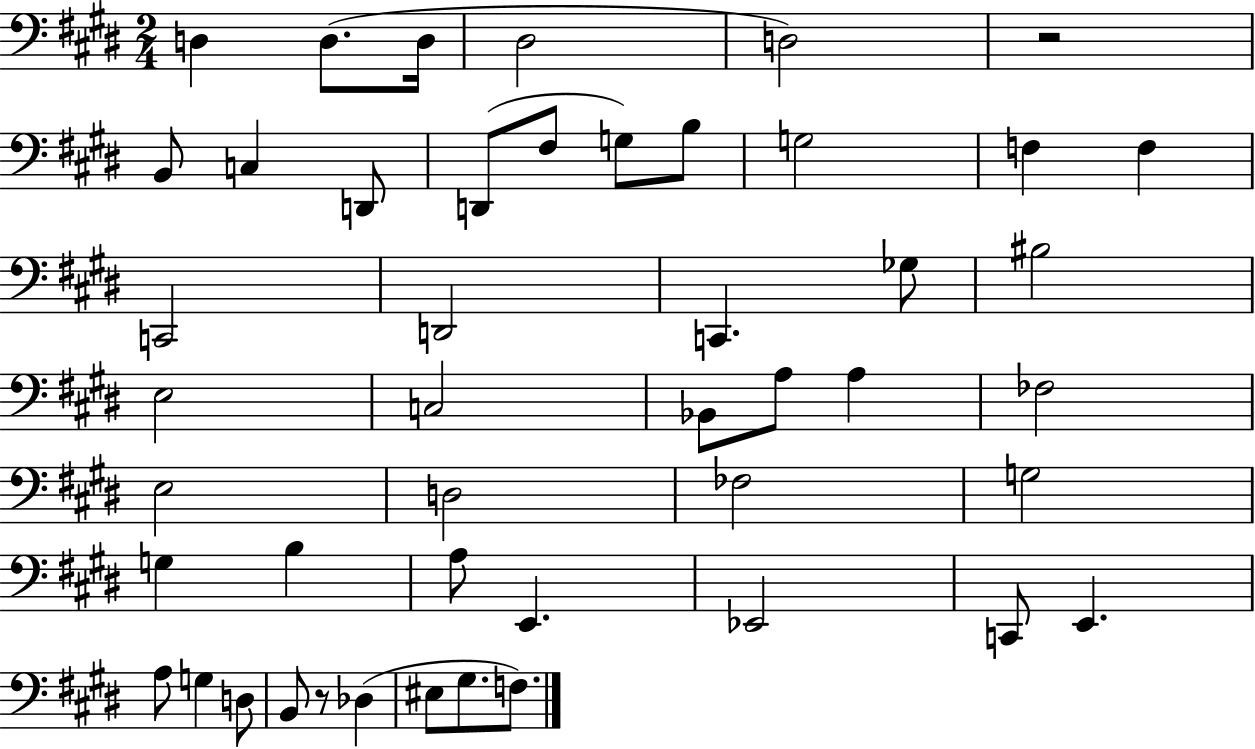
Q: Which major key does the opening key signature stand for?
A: E major